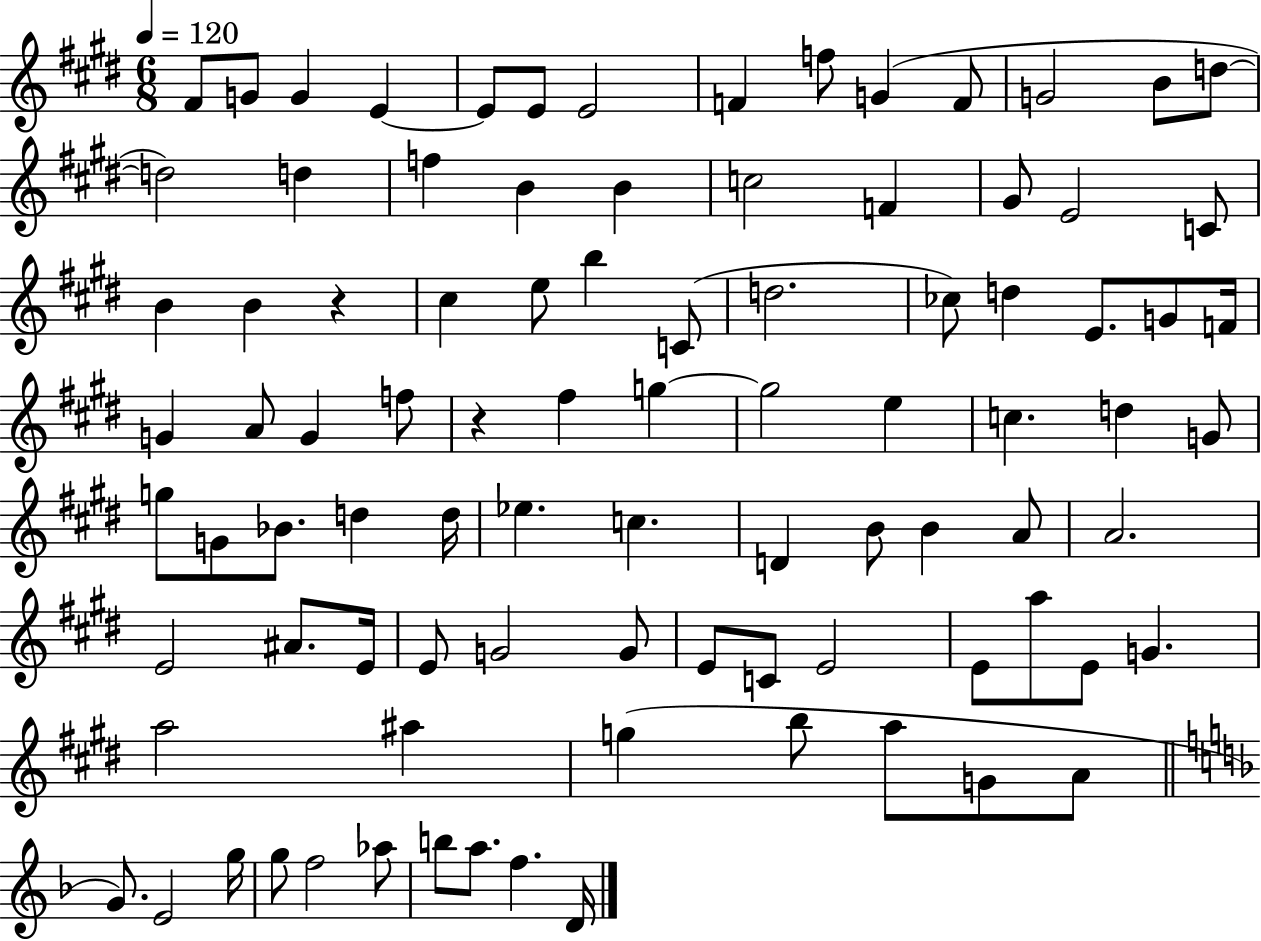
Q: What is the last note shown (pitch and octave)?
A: D4